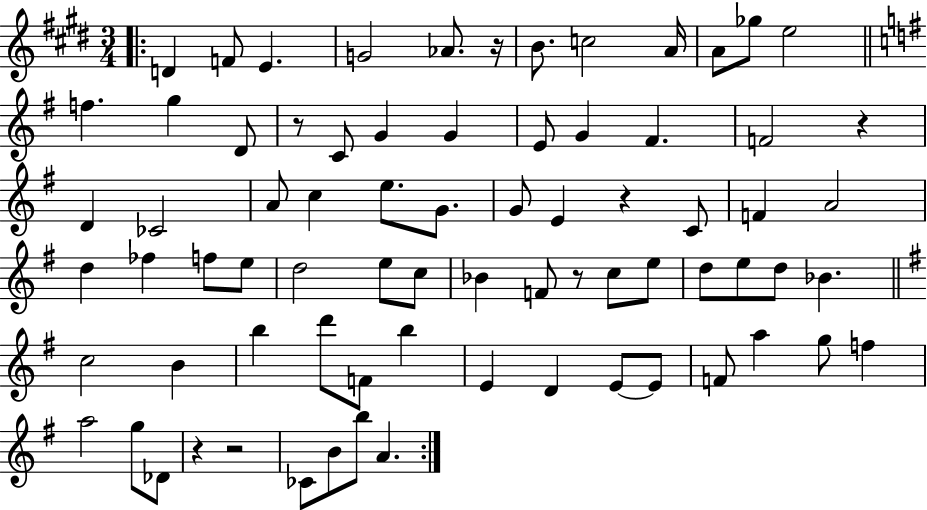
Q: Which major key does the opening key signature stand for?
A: E major